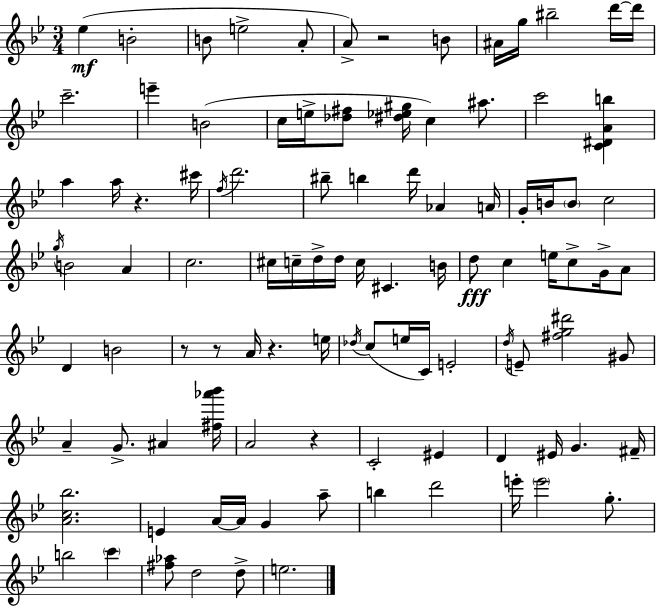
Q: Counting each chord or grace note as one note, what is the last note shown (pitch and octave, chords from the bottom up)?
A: E5